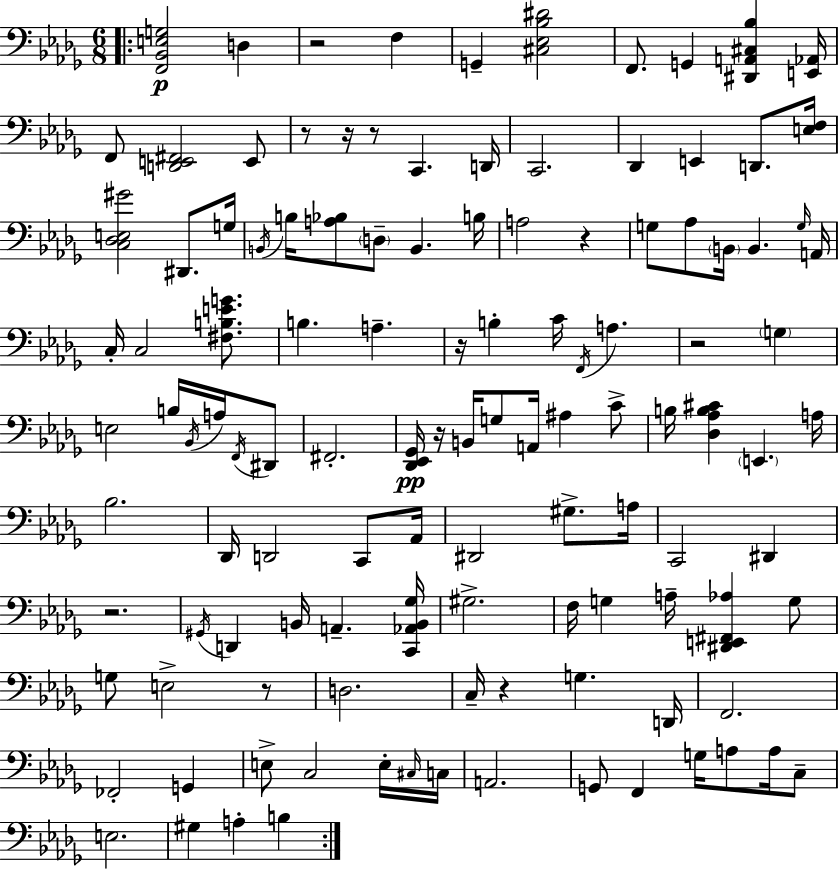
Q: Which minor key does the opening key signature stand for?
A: Bb minor